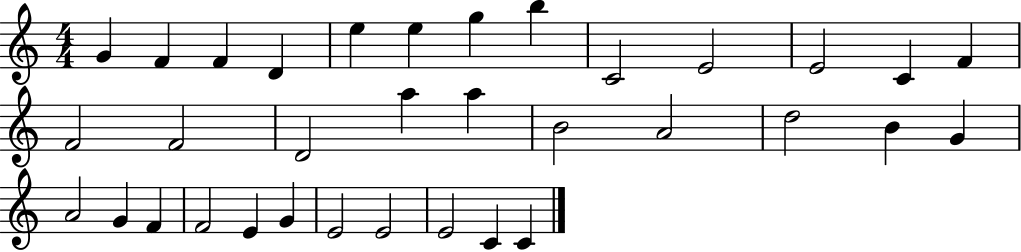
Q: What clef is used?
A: treble